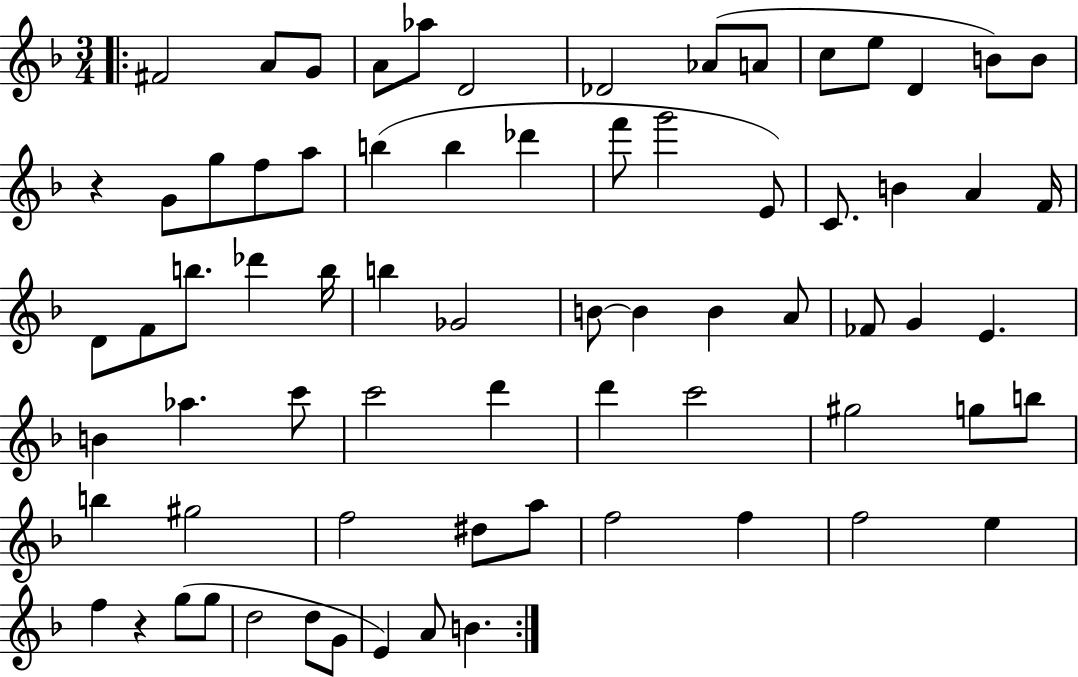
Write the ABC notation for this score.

X:1
T:
M:3/4
L:1/8
K:F
|: ^F4 A G | A _a D4 | _D4 (_A =A | c e D2 =B) =B |
z2 G g f a | (=b2 =b2 _d'2 | f' g'4 E) | C3/2 =B2 A2 F/2 |
D F =b3/2 _d'2 =b/2 | =b2 _G4 | =B- =B2 =B2 A | _F G2 E3 |
=B2 _a3 c' | c'4 d'2 | d'2 c'4 | ^g4 =g =b |
=b2 ^g4 | f4 ^d a | f4 f2 | f4 e2 |
f2 z2 (g g | d4 d G | E2) A =B3 :|